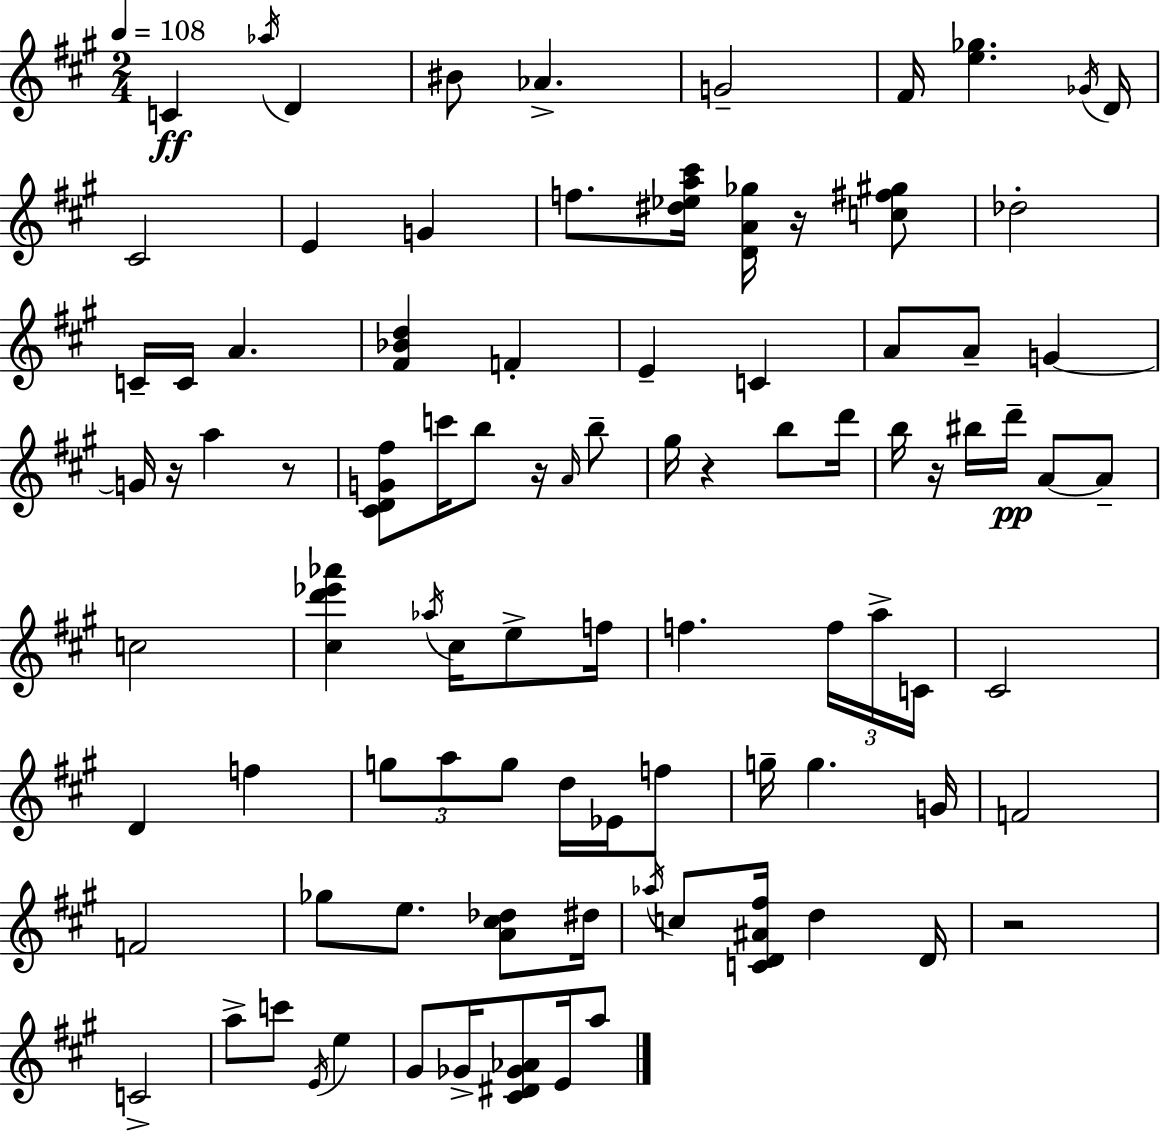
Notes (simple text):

C4/q {Ab5/s} D4/q B#4/e Ab4/q. G4/h F#4/s [E5,Gb5]/q. {Gb4/s} D4/s C#4/h E4/q G4/q F5/e. [D#5,Eb5,A5,C#6]/s [D4,A4,Gb5]/s R/s [C5,F#5,G#5]/e Db5/h C4/s C4/s A4/q. [F#4,Bb4,D5]/q F4/q E4/q C4/q A4/e A4/e G4/q G4/s R/s A5/q R/e [C#4,D4,G4,F#5]/e C6/s B5/e R/s {A4/s} B5/e G#5/s R/q B5/e D6/s B5/s R/s B#5/s D6/s A4/e A4/e C5/h [C#5,D6,Eb6,Ab6]/q {Ab5/s} C#5/s E5/e F5/s F5/q. 3(F5/s A5/s C4/s) C#4/h D4/q F5/q 3(G5/e A5/e G5/e) D5/s Eb4/s F5/e G5/s G5/q. G4/s F4/h F4/h Gb5/e E5/e. [A4,C#5,Db5]/e D#5/s {Ab5/s} C5/e [C4,D4,A#4,F#5]/s D5/q D4/s R/h C4/h A5/e C6/e {E4/s} E5/q G#4/e Gb4/s [C#4,D#4,Gb4,Ab4]/e E4/s A5/e